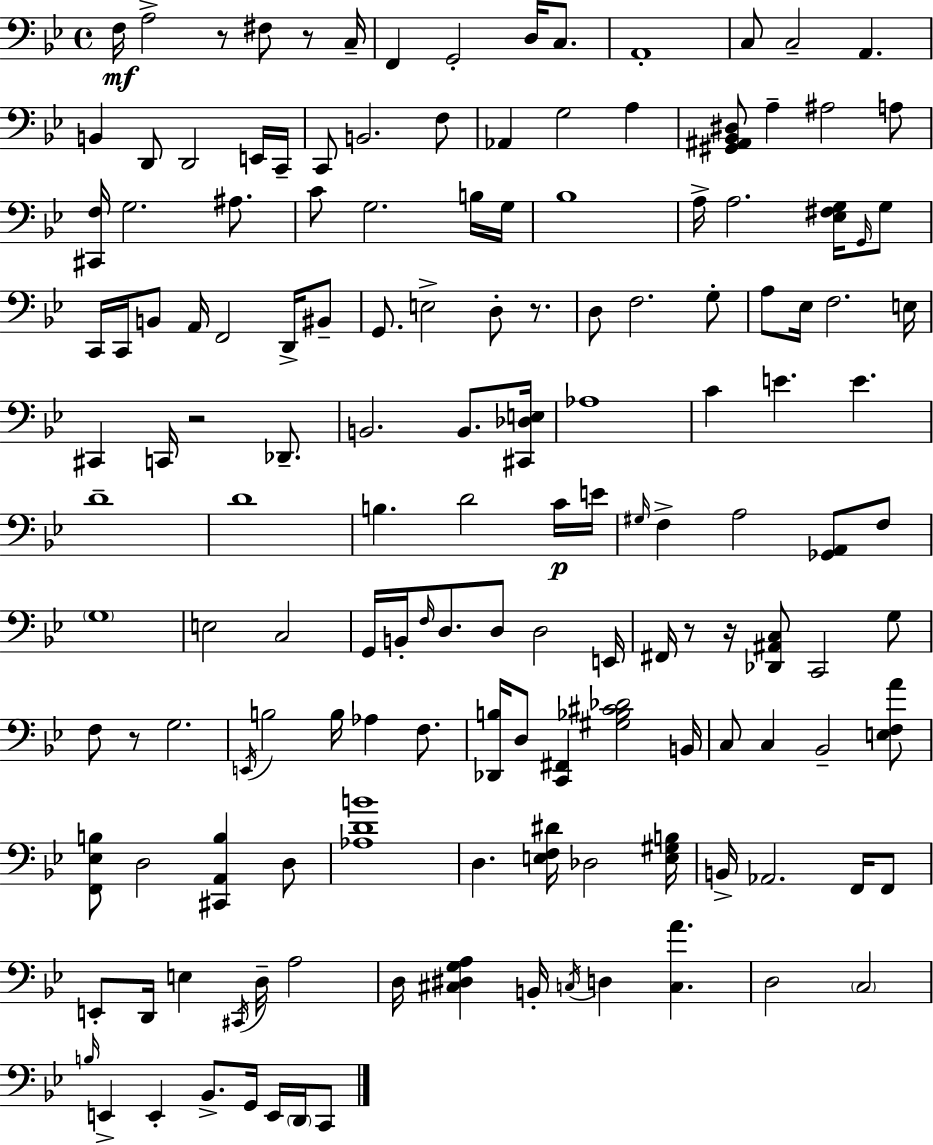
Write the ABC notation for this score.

X:1
T:
M:C
L:1/8
K:Bb clef=bass
!mf!F,/2 !accent!A,4 z ^F, z !tenuto!C,/2 | F,,2 .G,,4 D,/2 C,3/2 | .A,,8 | C, !tenuto!C,4 A,,3 |
=B,,2 D,, D,,4 =E,,/2 !tenuto!C,,/2 | C,, =B,,6 F, | _A,,2 G,4 =A,2 | [^G,,^A,,B,,^D,] !tenuto!=A,2 ^A,4 =A, |
[^C,,F,]/2 G,6 ^A,3/2 | C G,6 =B,/2 G,/2 | B,8 | !accent!A,/2 A,6 [E,^F,G,]/2 {G,,/2} G, |
C,,/2 C,,/2 =B,, A,,/2 F,,4 !accent!D,,/2 !tenuto!^B,, | G,,3/2 !accent!=E,4 .D, z3/2 | D, F,6 .G, | A, E,/2 F,6 =E,/2 |
^C,,2 =C,,/2 z4 !tenuto!_D,,3/2 | =B,,6 =B,,3/2 [^C,,_D,=E,]/2 | _A,8 | C2 =E3 =E3 |
!tenuto!D8 | D8 | =B,3 D4 !p!C/2 =E/2 | {^G,/2} !accent!F,2 A,4 [_G,,A,,] F, |
G,8 | =E,4 C,4 | G,,/2 .=B,,/2 {F,/2} D,3/2 D, D,4 =E,,/2 | ^F,,/2 z z/2 [_D,,^A,,C,] C,,4 G, |
F, z G,6 | {/=E,,/2} =B,4 =B,/2 _A,2 F,3/2 | [_D,,=B,]/2 =D, [C,,^F,,]2 [^G,_B,^C_D]4 =B,,/2 | C, C,2 !tenuto!B,,4 [=E,F,A] |
[F,,E,=B,] D,4 [^C,,A,,=B,]2 D, | [_A,D=B]8 | D,3 [=E,F,^D]/2 _D,4 [=E,^G,=B,]/2 | !accent!=B,,/2 _A,,6 F,,/2 F,, |
.=E,, D,,/2 =E,2 {/^C,,/2} !tenuto!D,/2 A,4 | D,/2 [^C,^D,G,A,]2 .=B,,/2 {/=C,/2} =D,2 [=C,A]3 | D,4 C,4 | {=B,/2} !accent!=E,,2 .=E,,2 !accent!_B,,3/2 G,,/2 =E,,/2 D,,/2 C,, |]